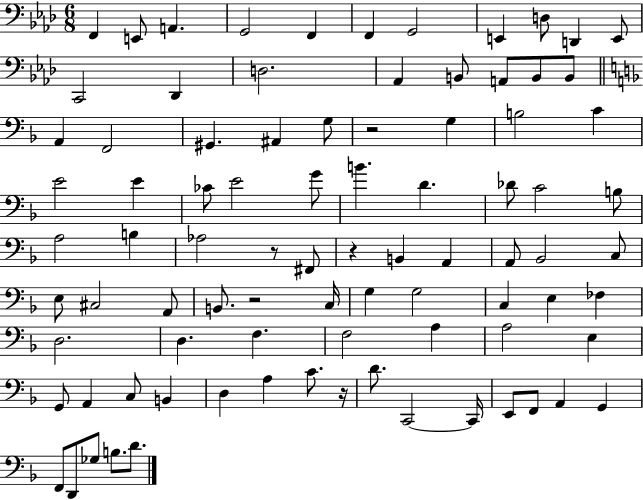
F2/q E2/e A2/q. G2/h F2/q F2/q G2/h E2/q D3/e D2/q E2/e C2/h Db2/q D3/h. Ab2/q B2/e A2/e B2/e B2/e A2/q F2/h G#2/q. A#2/q G3/e R/h G3/q B3/h C4/q E4/h E4/q Cb4/e E4/h G4/e B4/q. D4/q. Db4/e C4/h B3/e A3/h B3/q Ab3/h R/e F#2/e R/q B2/q A2/q A2/e Bb2/h C3/e E3/e C#3/h A2/e B2/e. R/h C3/s G3/q G3/h C3/q E3/q Fb3/q D3/h. D3/q. F3/q. F3/h A3/q A3/h E3/q G2/e A2/q C3/e B2/q D3/q A3/q C4/e. R/s D4/e. C2/h C2/s E2/e F2/e A2/q G2/q F2/e D2/e Gb3/e B3/e. D4/e.